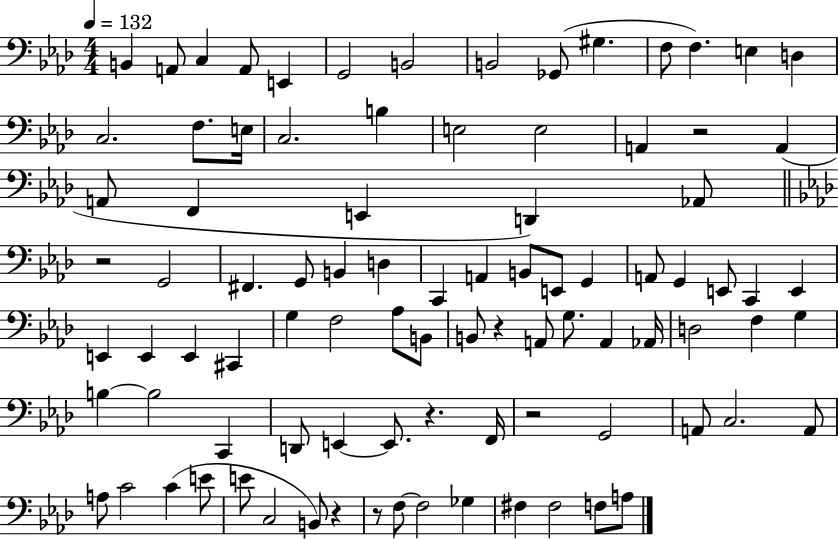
B2/q A2/e C3/q A2/e E2/q G2/h B2/h B2/h Gb2/e G#3/q. F3/e F3/q. E3/q D3/q C3/h. F3/e. E3/s C3/h. B3/q E3/h E3/h A2/q R/h A2/q A2/e F2/q E2/q D2/q Ab2/e R/h G2/h F#2/q. G2/e B2/q D3/q C2/q A2/q B2/e E2/e G2/q A2/e G2/q E2/e C2/q E2/q E2/q E2/q E2/q C#2/q G3/q F3/h Ab3/e B2/e B2/e R/q A2/e G3/e. A2/q Ab2/s D3/h F3/q G3/q B3/q B3/h C2/q D2/e E2/q E2/e. R/q. F2/s R/h G2/h A2/e C3/h. A2/e A3/e C4/h C4/q E4/e E4/e C3/h B2/e R/q R/e F3/e F3/h Gb3/q F#3/q F#3/h F3/e A3/e